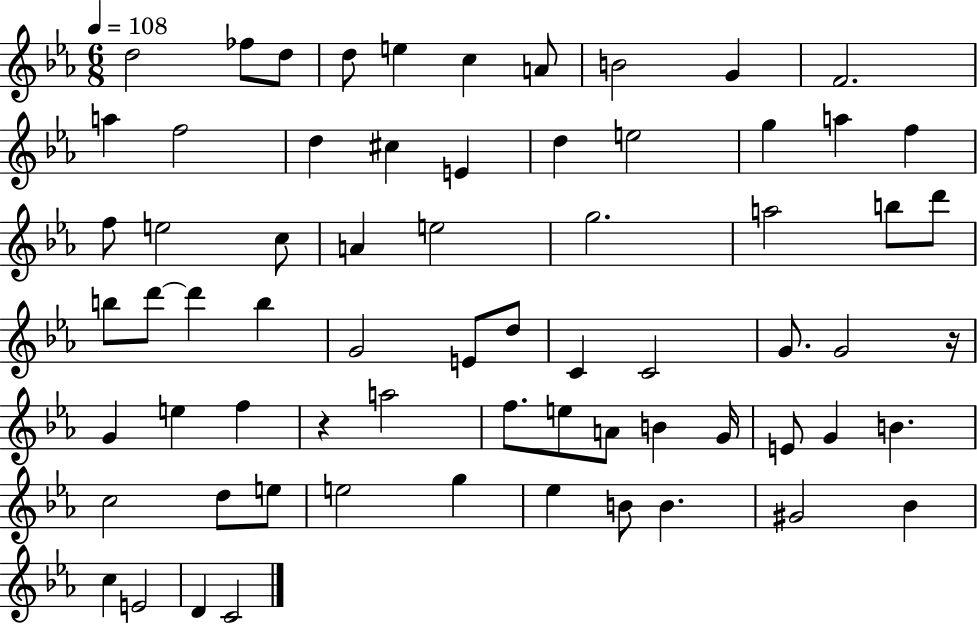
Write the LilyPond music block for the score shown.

{
  \clef treble
  \numericTimeSignature
  \time 6/8
  \key ees \major
  \tempo 4 = 108
  d''2 fes''8 d''8 | d''8 e''4 c''4 a'8 | b'2 g'4 | f'2. | \break a''4 f''2 | d''4 cis''4 e'4 | d''4 e''2 | g''4 a''4 f''4 | \break f''8 e''2 c''8 | a'4 e''2 | g''2. | a''2 b''8 d'''8 | \break b''8 d'''8~ d'''4 b''4 | g'2 e'8 d''8 | c'4 c'2 | g'8. g'2 r16 | \break g'4 e''4 f''4 | r4 a''2 | f''8. e''8 a'8 b'4 g'16 | e'8 g'4 b'4. | \break c''2 d''8 e''8 | e''2 g''4 | ees''4 b'8 b'4. | gis'2 bes'4 | \break c''4 e'2 | d'4 c'2 | \bar "|."
}